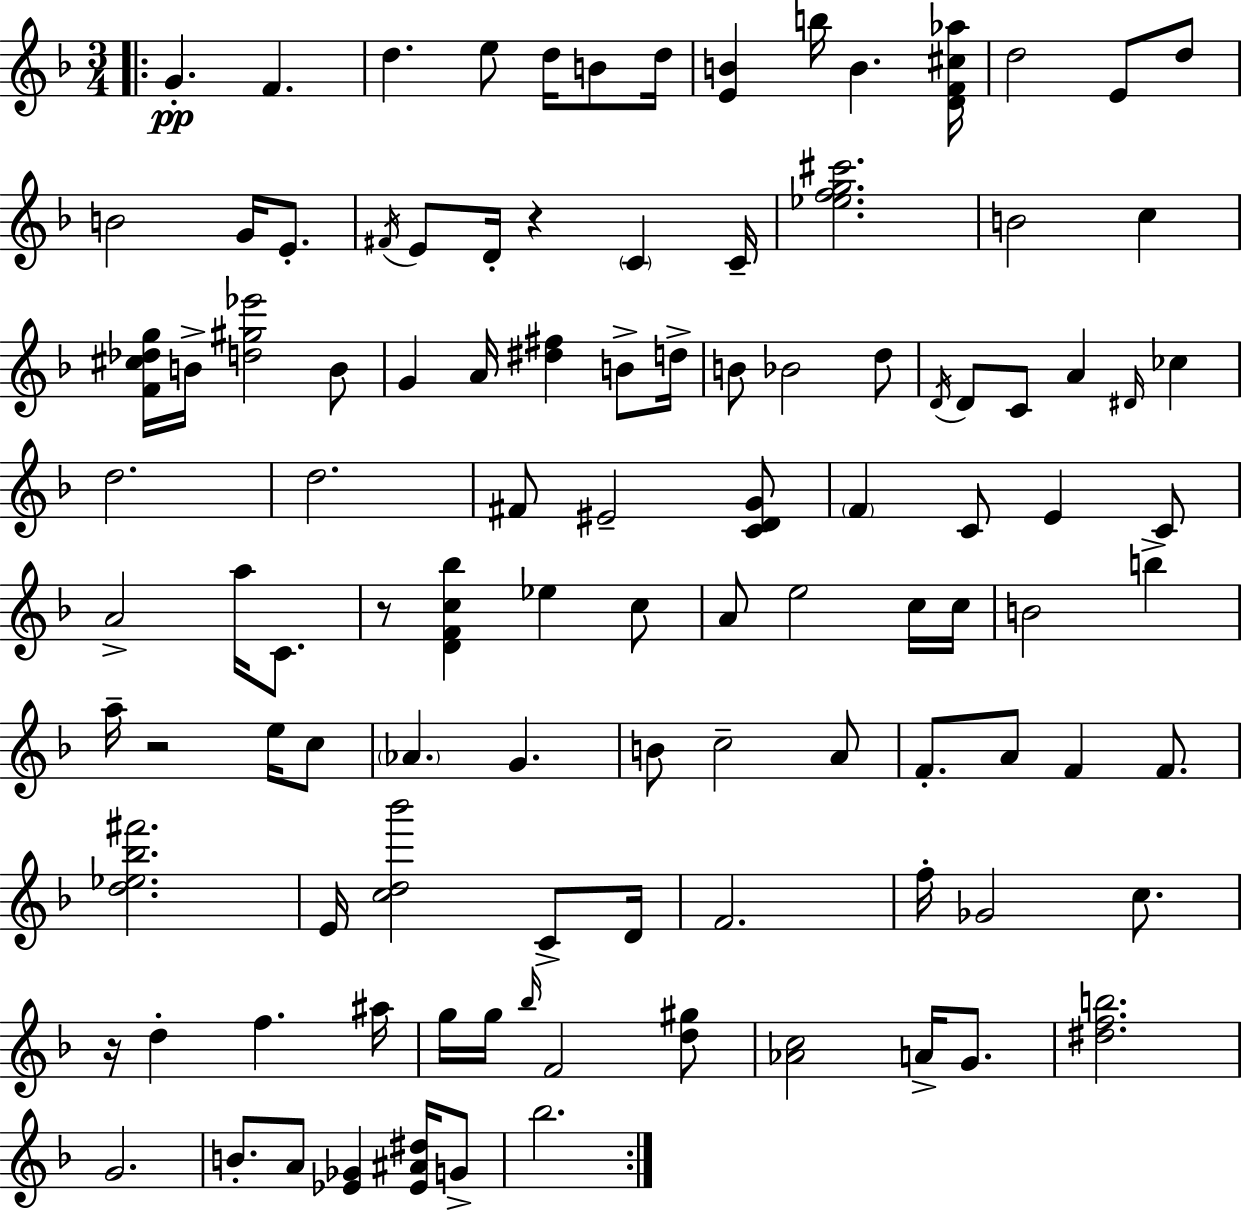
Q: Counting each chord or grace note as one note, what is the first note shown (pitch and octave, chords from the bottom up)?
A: G4